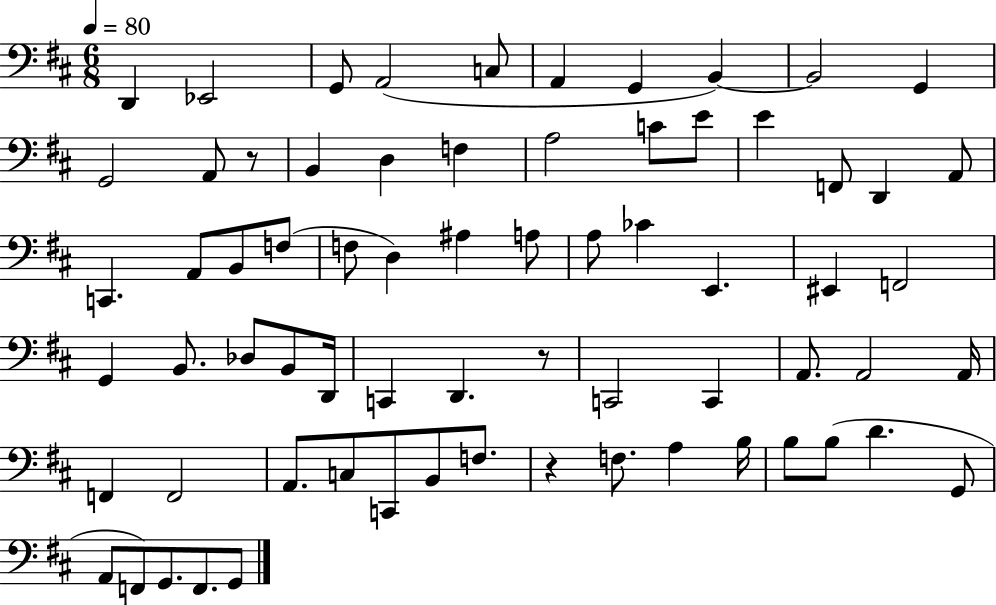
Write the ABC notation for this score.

X:1
T:
M:6/8
L:1/8
Q:1/4=80
K:D clef=bass
D,,2 _E,,4 | G,, (A,,4 =C, | A,,2 G,,2 B,,2-) | B,,4 G,,2 |
G,,4 A,, z | B,,2 D,2 =F,2 | A,4 =C E | E2 =F,, D,,2 A,, |
=C,,3 A,, B,, (=F, | =F, D,2) ^A,2 =A, | A, _C2 E,,3 | ^E,,2 =F,,4 |
G,,2 B,,3/2 _D, B,, =D,,/2 | =C,,2 D,,3 z | =C,,4 =C,,2 | A,,3/2 A,,4 A,,/2 |
=F,,2 =F,,4 | A,,3/2 =C, =C,, B,, =F,3/2 | z2 =F,3/2 A,2 B,/2 | B, (B, D3 G,, |
A,, =F,,) G,,3/2 =F,,3/2 G,, |]